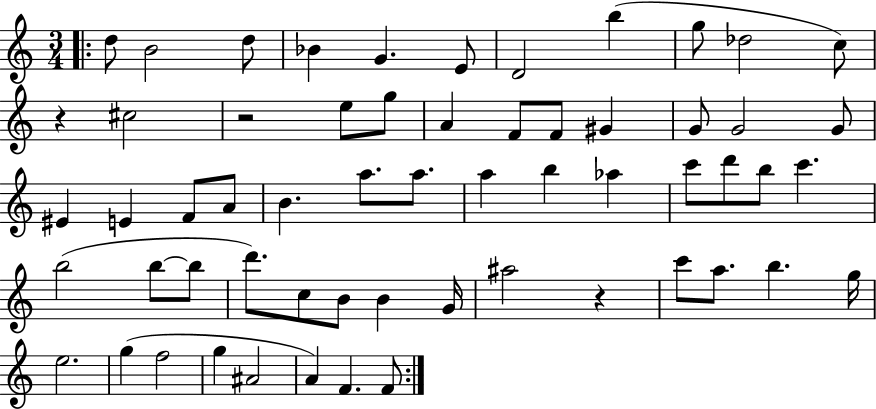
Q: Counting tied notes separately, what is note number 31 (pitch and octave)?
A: Ab5